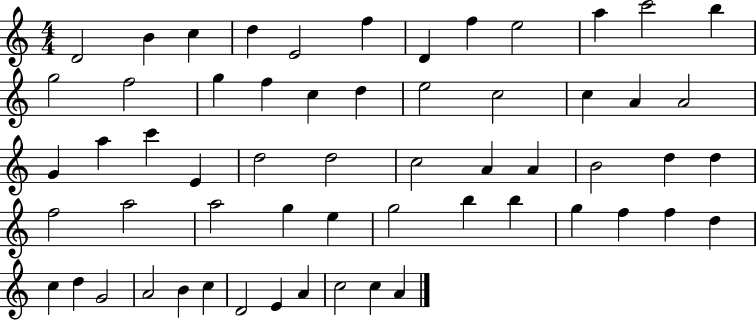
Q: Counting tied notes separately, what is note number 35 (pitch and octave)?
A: D5